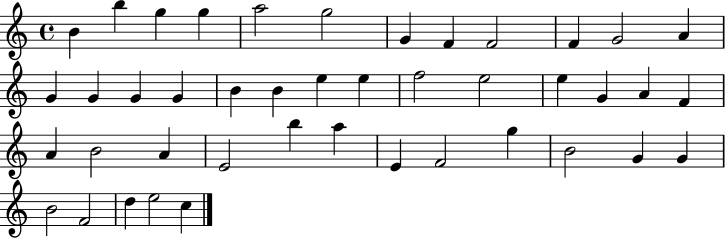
{
  \clef treble
  \time 4/4
  \defaultTimeSignature
  \key c \major
  b'4 b''4 g''4 g''4 | a''2 g''2 | g'4 f'4 f'2 | f'4 g'2 a'4 | \break g'4 g'4 g'4 g'4 | b'4 b'4 e''4 e''4 | f''2 e''2 | e''4 g'4 a'4 f'4 | \break a'4 b'2 a'4 | e'2 b''4 a''4 | e'4 f'2 g''4 | b'2 g'4 g'4 | \break b'2 f'2 | d''4 e''2 c''4 | \bar "|."
}